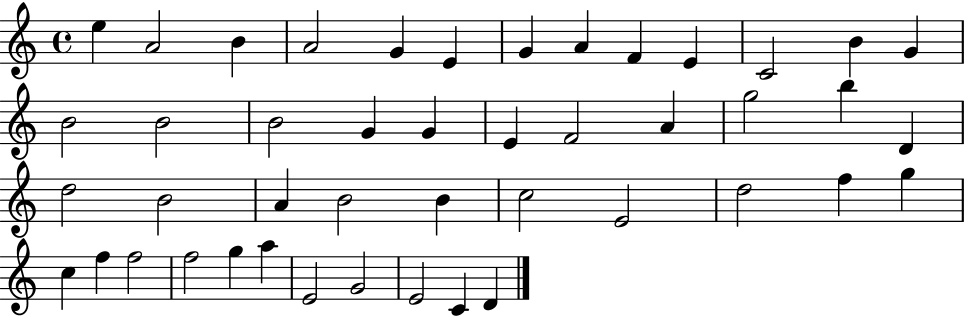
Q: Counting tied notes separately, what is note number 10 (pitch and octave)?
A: E4